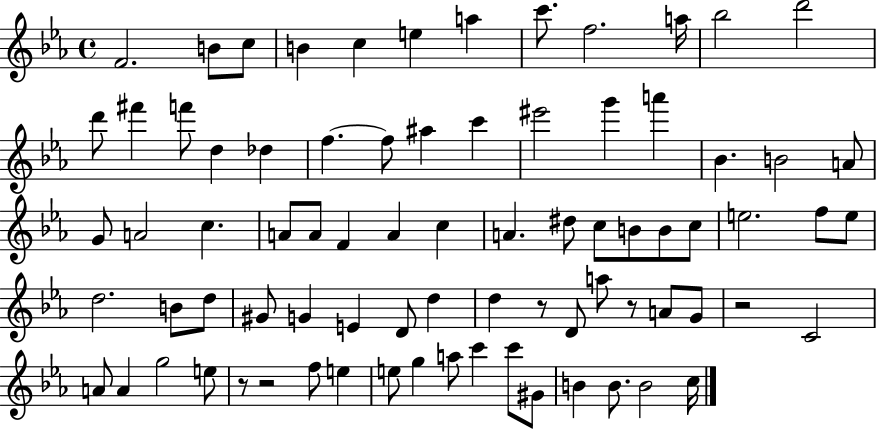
X:1
T:
M:C
L:1/8
K:Eb
F6 =B c | =B2 c2 =e2 =a2 | c'3/2 f6 =a/2 | b4 d'4 |
d' ^f'2 =f' d2 _d2 | f3- f ^a2 c'2 | ^e'4 g'2 =a'2 | B3 =B4 =A |
G =A4 c3 | =A =A F2 =A2 c2 | =A3 ^d c =B =B c | =e6 f =e |
d6 =B d | ^G =G2 =E2 D d2 | d2 z D =a z =A G | z4 C4 |
=A =A2 g4 =e | z z4 f =e2 | =e g2 =a c'2 c' ^G | =B2 =B3/2 =B4 c/2 |]